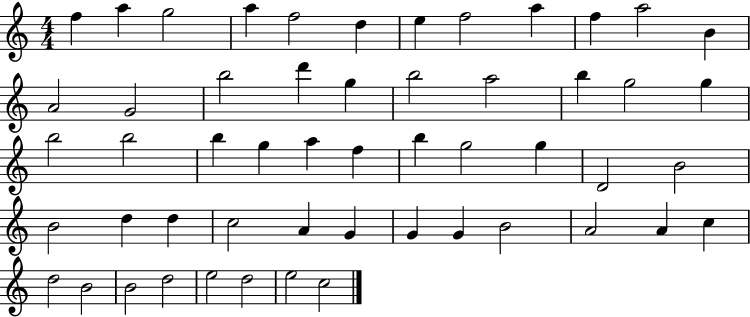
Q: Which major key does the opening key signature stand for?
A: C major